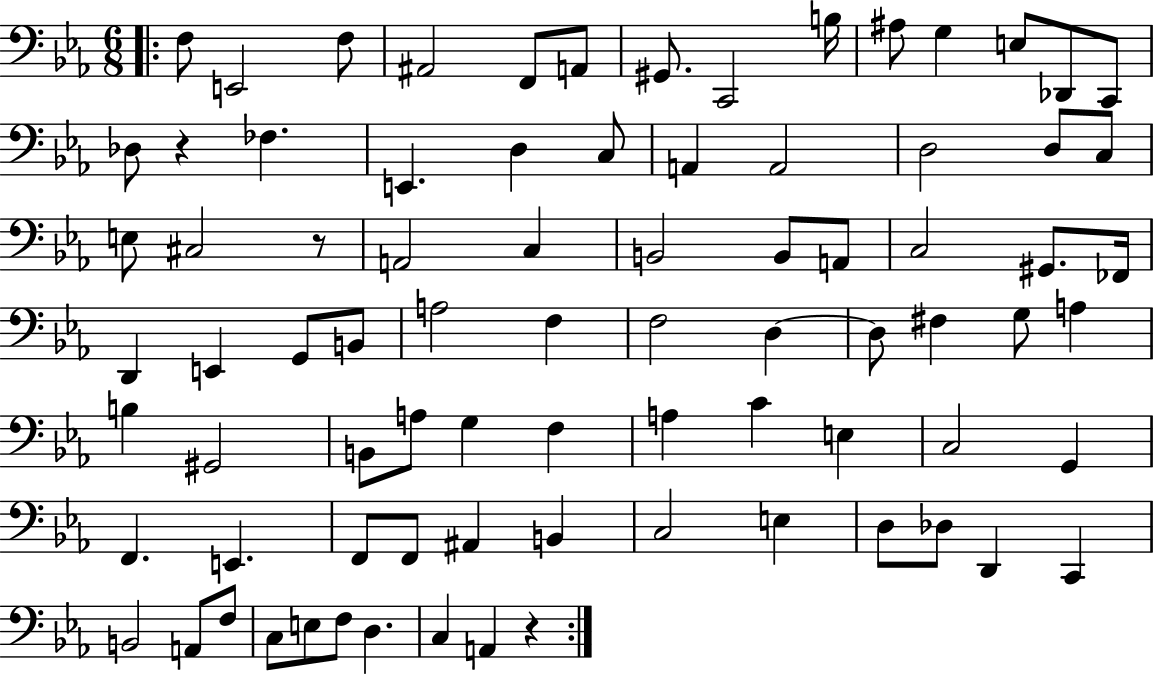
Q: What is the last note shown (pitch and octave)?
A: A2